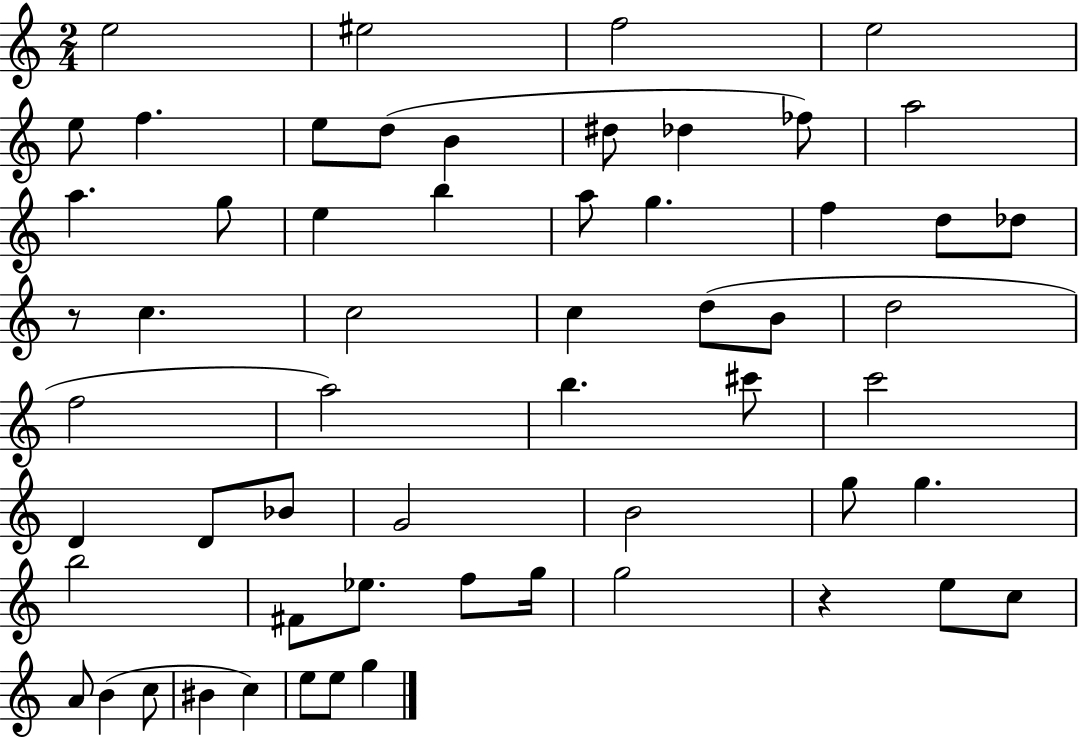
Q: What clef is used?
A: treble